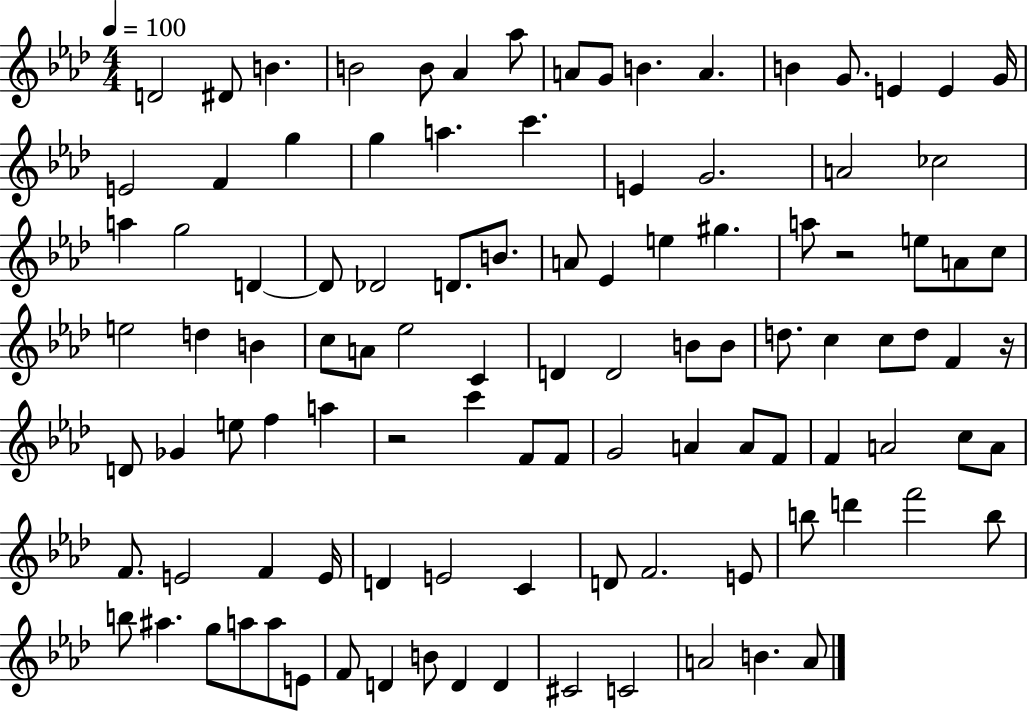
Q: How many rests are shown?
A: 3